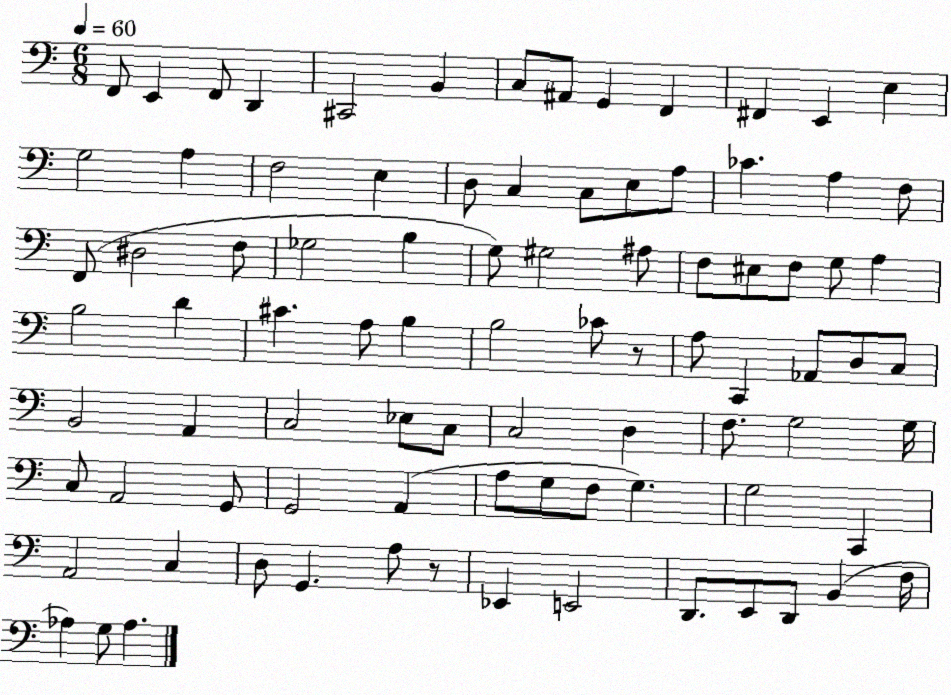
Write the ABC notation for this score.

X:1
T:
M:6/8
L:1/8
Q:1/4=60
K:C clef=bass
F,, E,,2 F,, D,,2 | ^C,,4 B,,2 | C, ^A,, G,,2 F,,2 | ^F,,2 E,,2 E,2 |
G,4 A,2 | F,4 E,2 | D, C,2 C, E, A, | _C3 A,2 F, |
(F,, ^D,4 F, | _G,4 B,2 | G,) ^G,4 ^A, | F, ^E, F, G, A,2 |
B,4 D2 | ^C3 A, B,2 | B,4 _C z | A, C,,2 _A,, D, C, |
B,,4 A,,2 | C,4 _E, C, | C,4 D,2 | F,3/2 G,4 G,/2 |
C, A,,4 G,, | G,,4 (A,,2 | A, G, F, G,3) | G,4 C,,2 |
A,,4 C,2 | D, G,,3 A, z | _E,,2 =E,,4 | D,,3/2 E,, D,, (B,,2 F,/2 |
_A,2) G, _A,3 |]